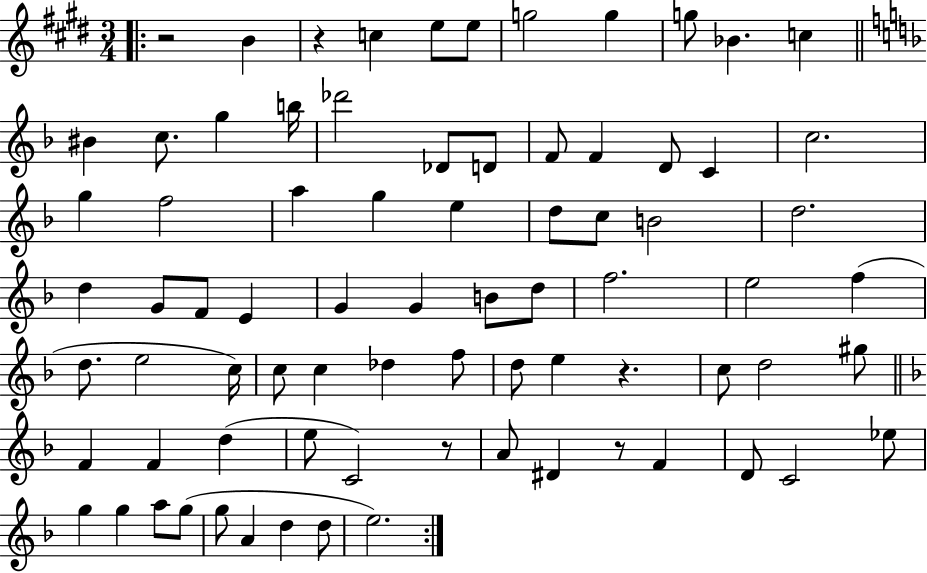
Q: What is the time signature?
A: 3/4